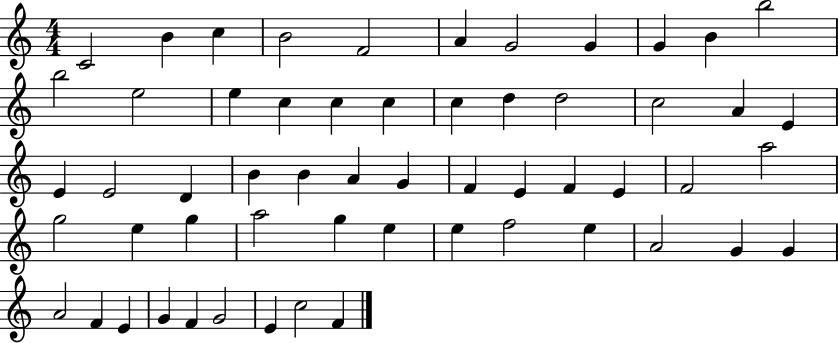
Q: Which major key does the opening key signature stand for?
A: C major